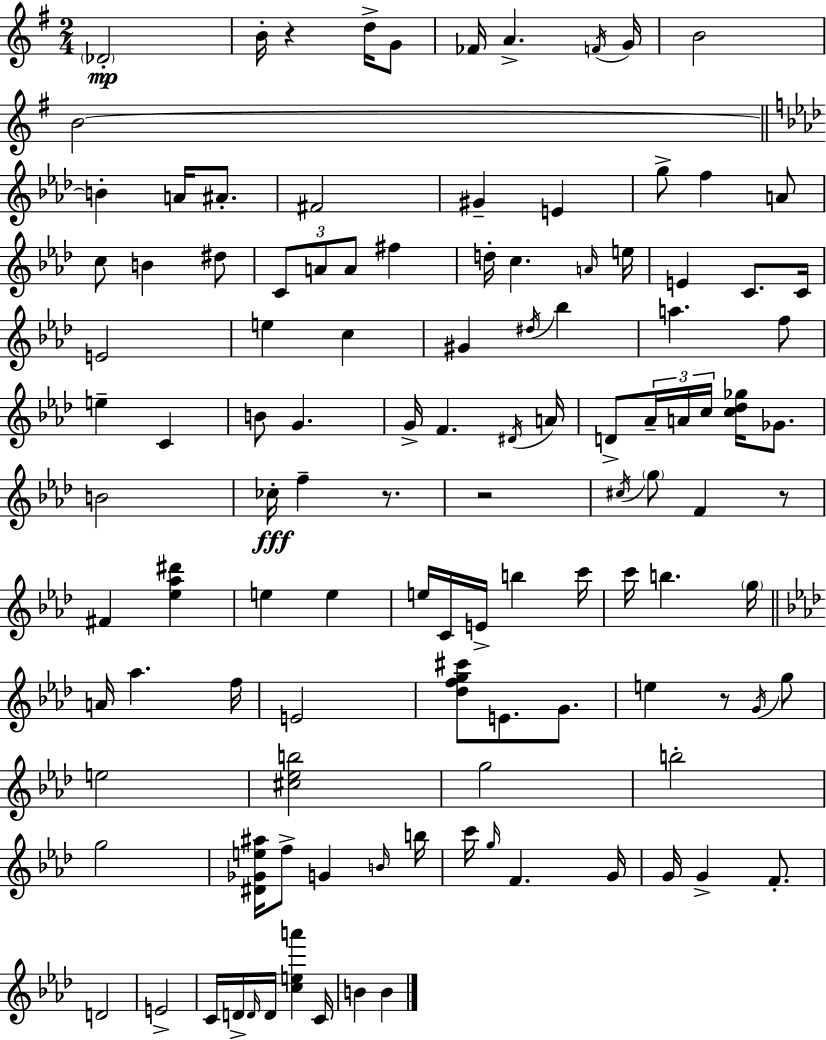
{
  \clef treble
  \numericTimeSignature
  \time 2/4
  \key g \major
  \parenthesize des'2-.\mp | b'16-. r4 d''16-> g'8 | fes'16 a'4.-> \acciaccatura { f'16 } g'16 | b'2 | \break b'2~ | \bar "||" \break \key aes \major b'4-. a'16 ais'8.-. | fis'2 | gis'4-- e'4 | g''8-> f''4 a'8 | \break c''8 b'4 dis''8 | \tuplet 3/2 { c'8 a'8 a'8 } fis''4 | d''16-. c''4. \grace { a'16 } e''16 | e'4 c'8. c'16 | \break e'2 | e''4 c''4 | gis'4 \acciaccatura { dis''16 } bes''4 | a''4. f''8 | \break e''4-- c'4 | b'8 g'4. | g'16-> f'4. \acciaccatura { dis'16 } a'16 | d'8-> \tuplet 3/2 { aes'16-- a'16 c''16 } <c'' des'' ges''>16 ges'8. | \break b'2 | ces''16-.\fff f''4-- r8. | r2 | \acciaccatura { cis''16 } \parenthesize g''8 f'4 r8 | \break fis'4 <ees'' aes'' dis'''>4 | e''4 e''4 | e''16 c'16 e'16-> b''4 c'''16 | c'''16 b''4. \parenthesize g''16 | \break \bar "||" \break \key aes \major a'16 aes''4. f''16 | e'2 | <des'' f'' g'' cis'''>8 e'8. g'8. | e''4 r8 \acciaccatura { g'16 } g''8 | \break e''2 | <cis'' ees'' b''>2 | g''2 | b''2-. | \break g''2 | <dis' ges' e'' ais''>16 f''8-> g'4 \grace { b'16 } b''16 | c'''16 \grace { g''16 } f'4. g'16 | g'16 g'4-> f'8.-. | \break d'2 | e'2-> | c'16 d'16-> \grace { d'16 } d'16 <c'' e'' a'''>4 c'16 | b'4 b'4 | \break \bar "|."
}